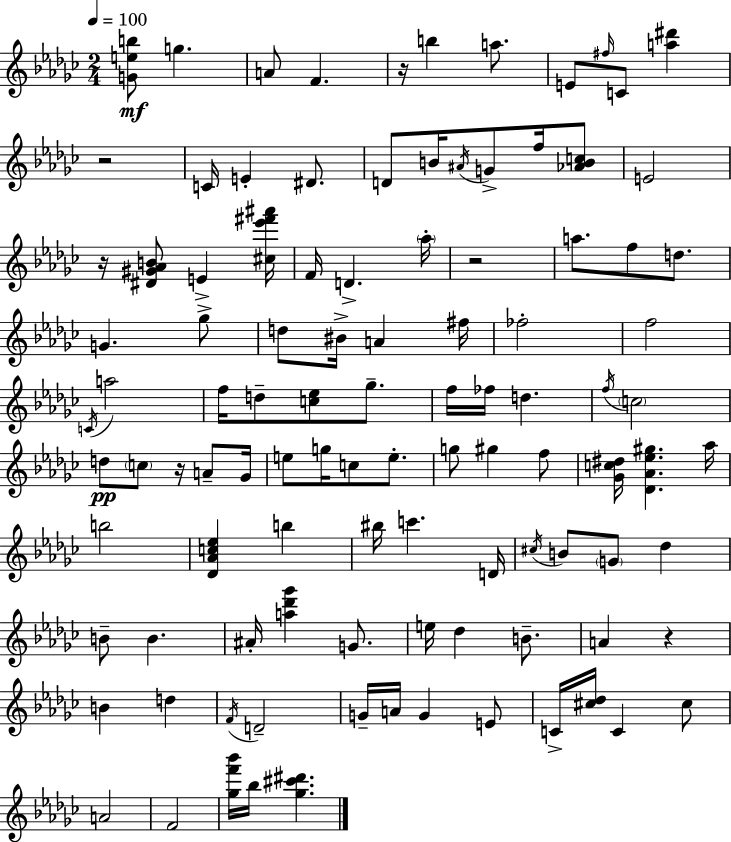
{
  \clef treble
  \numericTimeSignature
  \time 2/4
  \key ees \minor
  \tempo 4 = 100
  <g' e'' b''>8\mf g''4. | a'8 f'4. | r16 b''4 a''8. | e'8 \grace { fis''16 } c'8 <a'' dis'''>4 | \break r2 | c'16 e'4-. dis'8. | d'8 b'16 \acciaccatura { ais'16 } g'8-> f''16 <aes' b' c''>8 | e'2 | \break r16 <dis' gis' aes' b'>8 e'4-> <cis'' ees''' fis''' ais'''>16 | f'16 d'4.-> \parenthesize aes''16-. | r2 | a''8. f''8 d''8. | \break g'4. ges''8-> | d''8 bis'16-> a'4 fis''16 | fes''2-. | f''2 | \break \acciaccatura { c'16 } a''2 | f''16 d''8-- <c'' ees''>8 ges''8.-- | f''16 fes''16 d''4. | \acciaccatura { f''16 } \parenthesize c''2 | \break d''8\pp \parenthesize c''8 r16 a'8-- ges'16 | e''8 g''16 c''8 e''8.-. | g''8 gis''4 f''8 | <ges' c'' dis''>16 <des' aes' ees'' gis''>4. aes''16 | \break b''2 | <des' aes' c'' ees''>4 b''4 | bis''16 c'''4. d'16 | \acciaccatura { cis''16 } b'8 \parenthesize g'8 des''4 | \break b'8-- b'4. | ais'16-. <a'' des''' ges'''>4 g'8. | e''16 des''4 b'8.-- | a'4 r4 | \break b'4 d''4 | \acciaccatura { f'16 } d'2-- | g'16-- a'16 g'4 e'8 | c'16-> <cis'' des''>16 c'4 cis''8 | \break a'2 | f'2 | <ges'' f''' bes'''>16 bes''16 <ges'' cis''' dis'''>4. | \bar "|."
}